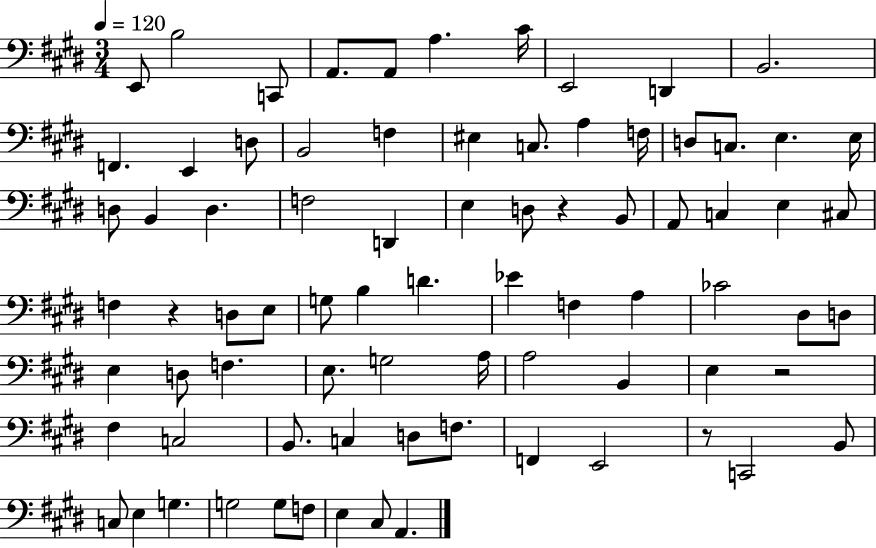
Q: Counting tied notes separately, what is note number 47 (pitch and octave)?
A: D3